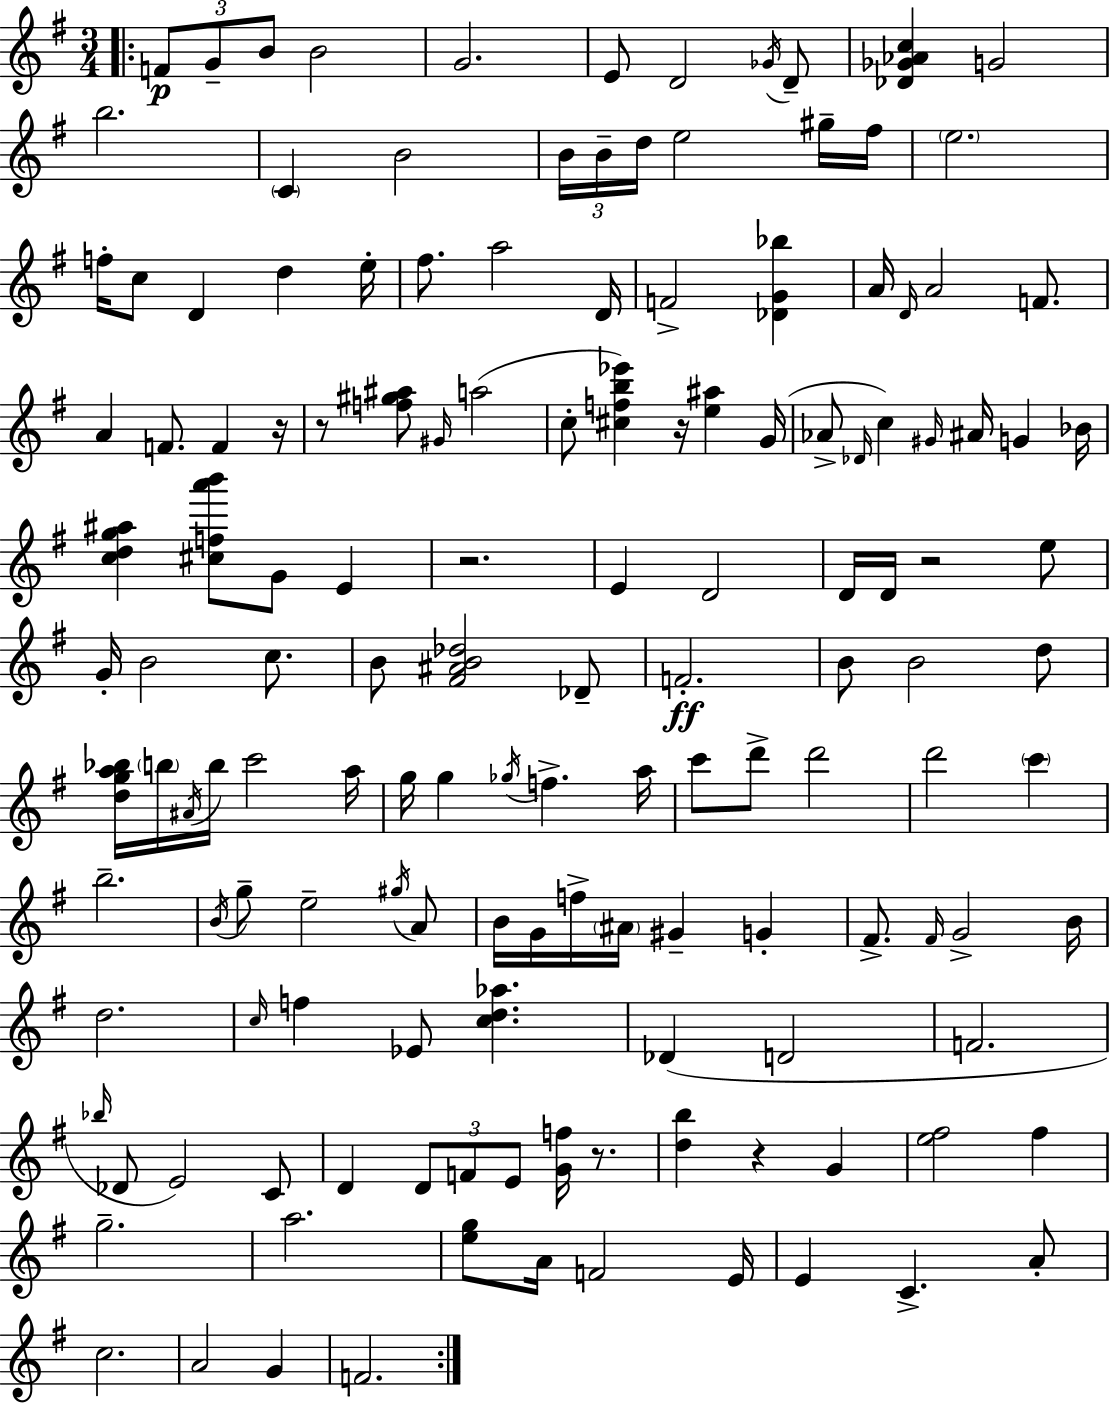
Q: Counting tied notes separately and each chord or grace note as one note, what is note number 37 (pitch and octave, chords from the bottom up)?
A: F4